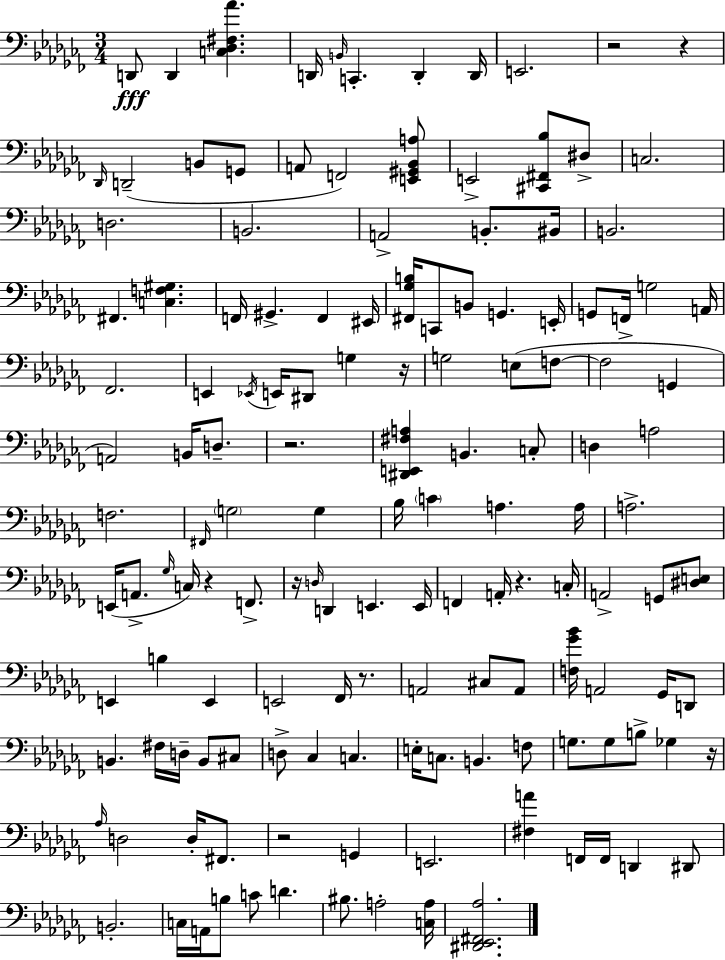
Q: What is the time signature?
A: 3/4